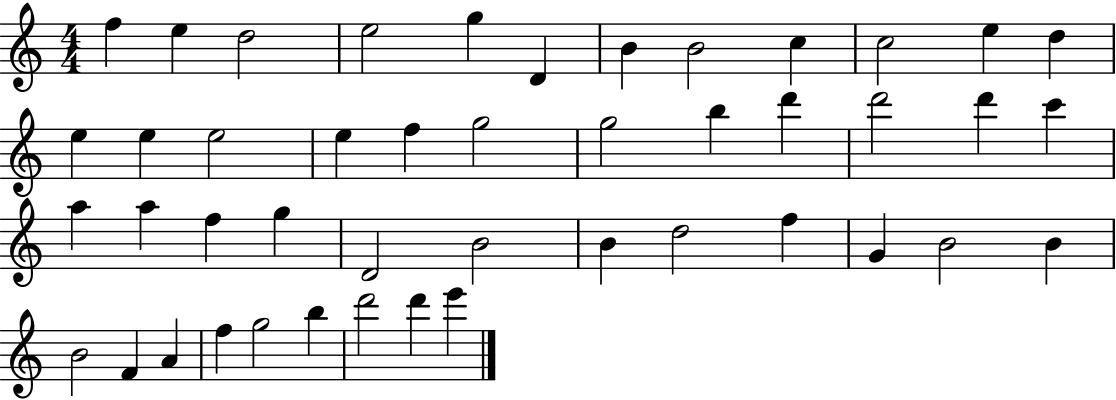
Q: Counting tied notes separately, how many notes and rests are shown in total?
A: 45